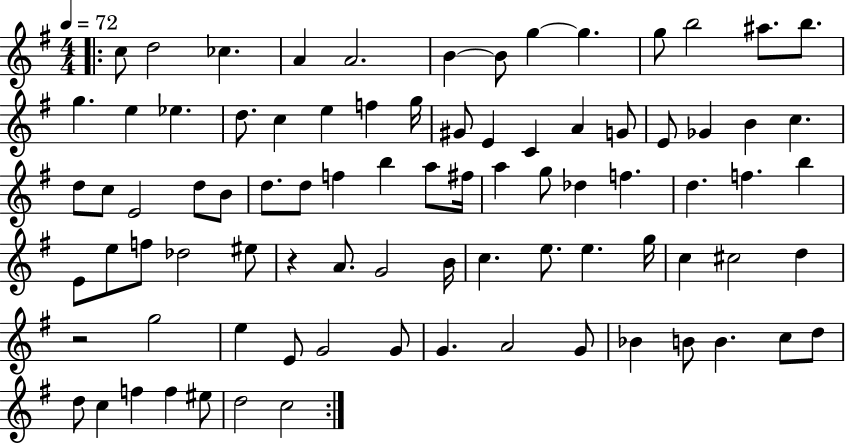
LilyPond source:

{
  \clef treble
  \numericTimeSignature
  \time 4/4
  \key g \major
  \tempo 4 = 72
  \repeat volta 2 { \bar ".|:" c''8 d''2 ces''4. | a'4 a'2. | b'4~ b'8 g''4~ g''4. | g''8 b''2 ais''8. b''8. | \break g''4. e''4 ees''4. | d''8. c''4 e''4 f''4 g''16 | gis'8 e'4 c'4 a'4 g'8 | e'8 ges'4 b'4 c''4. | \break d''8 c''8 e'2 d''8 b'8 | d''8. d''8 f''4 b''4 a''8 fis''16 | a''4 g''8 des''4 f''4. | d''4. f''4. b''4 | \break e'8 e''8 f''8 des''2 eis''8 | r4 a'8. g'2 b'16 | c''4. e''8. e''4. g''16 | c''4 cis''2 d''4 | \break r2 g''2 | e''4 e'8 g'2 g'8 | g'4. a'2 g'8 | bes'4 b'8 b'4. c''8 d''8 | \break d''8 c''4 f''4 f''4 eis''8 | d''2 c''2 | }
}